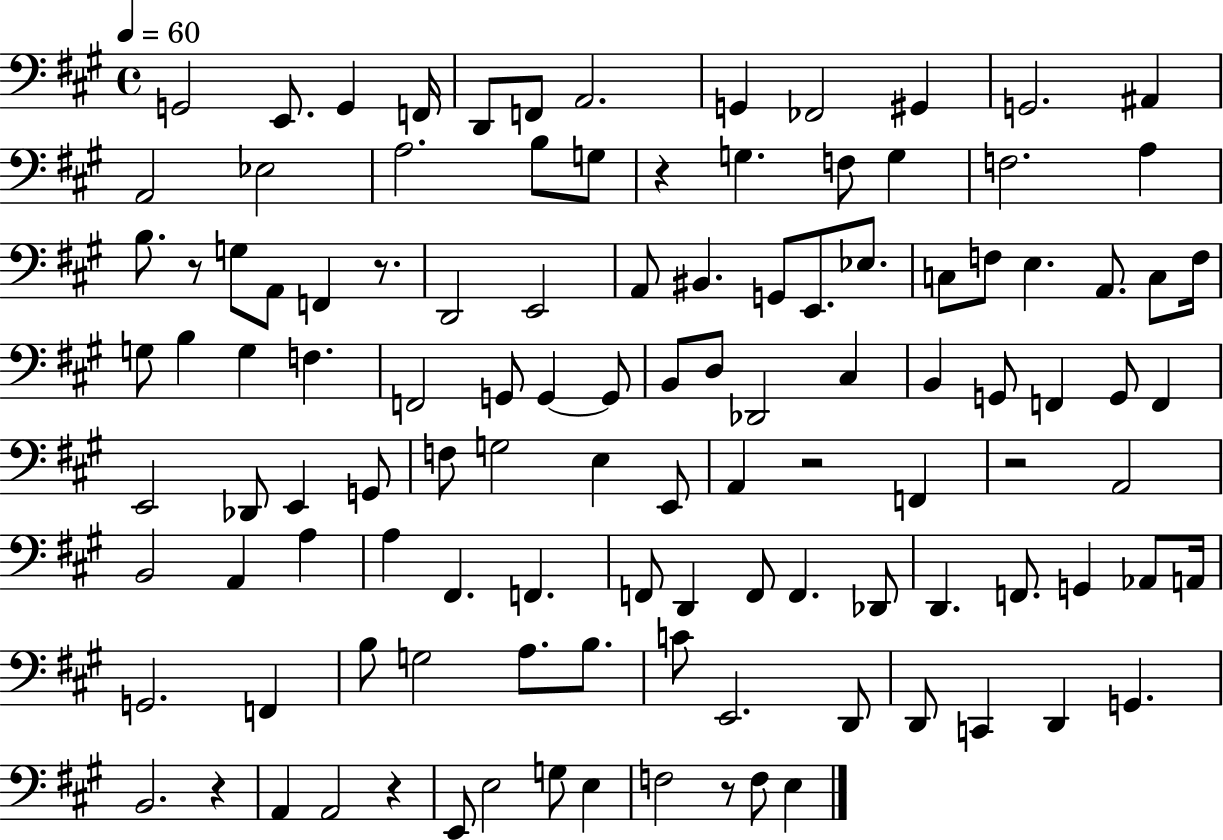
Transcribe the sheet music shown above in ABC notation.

X:1
T:
M:C
L:1/8
Q:1/4=60
K:A clef=bass
=G,,4 E,,3/2 =G,,2 =F,,/2 | D,, =F,, A,,6 | =G,,2 _F,,4 ^G,,2 | =G,,6 ^A,,2 |
A,,4 _E,4 | A,6 B, =G, | z2 =G,3 =F, =G,2 | =F,6 A,2 |
B,3/2 z =G, A,, =F,,2 z3/2 | D,,4 E,,4 | A,, ^B,,3 =G,, E,,3/2 _E,3/2 | =C, =F, E,3 A,,3/2 =C, =F,/2 |
=G, B,2 =G,2 =F,3 | =F,,4 =G,, =G,,2- =G,, | B,, D, _D,,4 C,2 | B,,2 =G,, =F,,2 =G,, =F,,2 |
E,,4 _D,, E,,2 =G,, | =F, =G,4 E,2 E,, | A,,2 z4 =F,,2 | z4 A,,4 |
B,,4 A,,2 A,2 | A,2 F,,3 =F,,3 | =F,, D,,2 =F,, =F,,3 _D,, | D,,3 =F,,3/2 =G,,2 _A,, =A,,/2 |
=G,,6 =F,,2 | B, =G,4 A,3/2 B,3/2 | =C E,,6 D,, | D,, =C,,2 D,,2 =G,,3 |
B,,6 z2 | A,,2 A,,4 z2 | E,, E,4 =G, E,2 | =F,4 z =F, E,2 |]